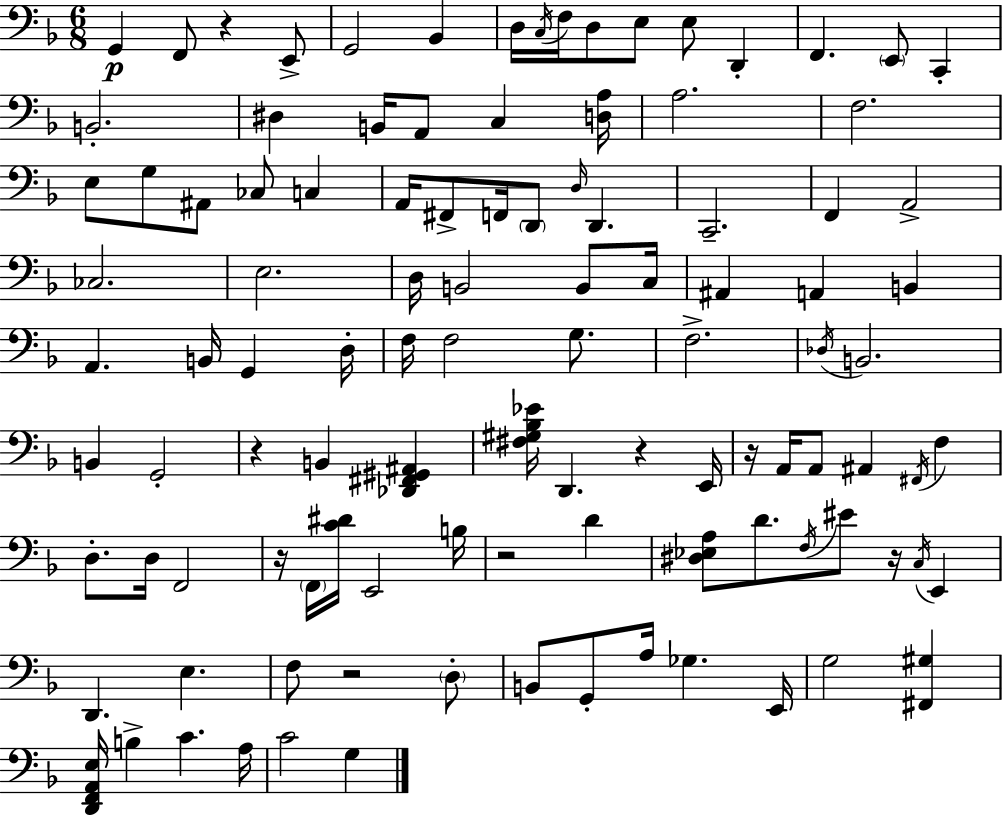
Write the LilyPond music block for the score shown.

{
  \clef bass
  \numericTimeSignature
  \time 6/8
  \key f \major
  g,4\p f,8 r4 e,8-> | g,2 bes,4 | d16 \acciaccatura { c16 } f16 d8 e8 e8 d,4-. | f,4. \parenthesize e,8 c,4-. | \break b,2.-. | dis4 b,16 a,8 c4 <d a>16 | a2. | f2. | \break e8 g8 ais,8 ces8 c4 | a,16 fis,8-> f,16 \parenthesize d,8 \grace { d16 } d,4. | c,2.-- | f,4 a,2-> | \break ces2. | e2. | d16 b,2 b,8 c16 | ais,4 a,4 b,4 | \break a,4. b,16 g,4 d16-. | f16 f2 g8. | f2.-> | \acciaccatura { des16 } b,2. | \break b,4 g,2-. | r4 b,4 <des, fis, gis, ais,>4 | <fis gis bes ees'>16 d,4. r4 e,16 | r16 a,16 a,8 ais,4 \acciaccatura { fis,16 } f4 | \break d8.-. d16 f,2 | r16 \parenthesize f,16 <c' dis'>16 e,2 b16 | r2 d'4 | <dis ees a>8 d'8. \acciaccatura { f16 } eis'8 r16 \acciaccatura { c16 } e,4 | \break d,4. e4. | f8 r2 \parenthesize d8-. | b,8 g,8-. a16 ges4. e,16 | g2 <fis, gis>4 | \break <d, f, a, e>16 b4-> c'4. a16 | c'2 g4 | \bar "|."
}